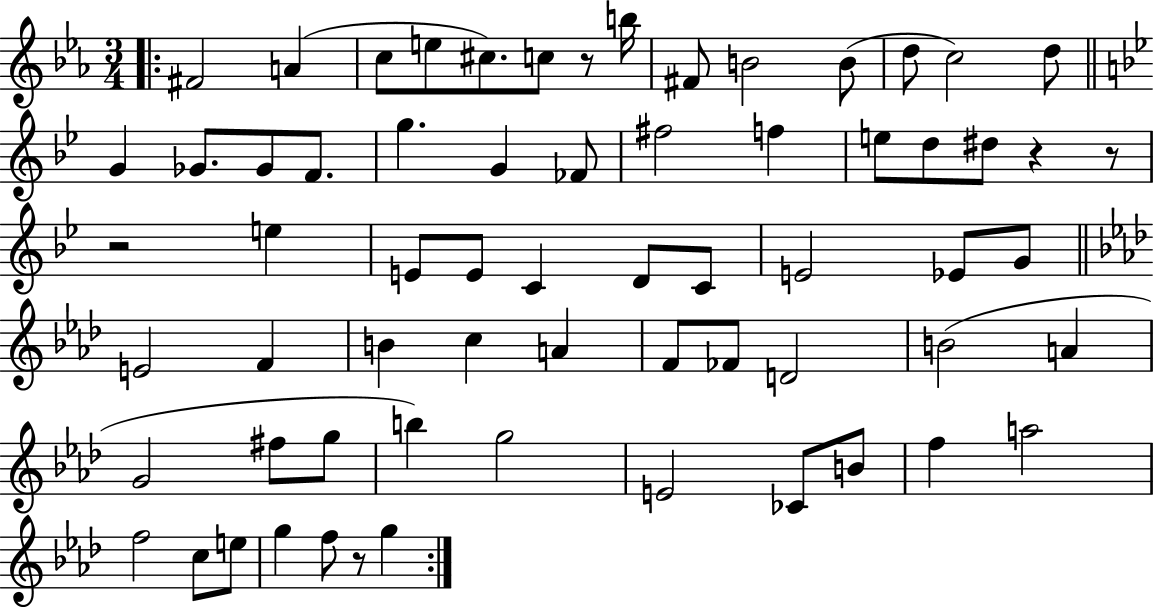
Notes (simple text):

F#4/h A4/q C5/e E5/e C#5/e. C5/e R/e B5/s F#4/e B4/h B4/e D5/e C5/h D5/e G4/q Gb4/e. Gb4/e F4/e. G5/q. G4/q Fb4/e F#5/h F5/q E5/e D5/e D#5/e R/q R/e R/h E5/q E4/e E4/e C4/q D4/e C4/e E4/h Eb4/e G4/e E4/h F4/q B4/q C5/q A4/q F4/e Fb4/e D4/h B4/h A4/q G4/h F#5/e G5/e B5/q G5/h E4/h Cb4/e B4/e F5/q A5/h F5/h C5/e E5/e G5/q F5/e R/e G5/q